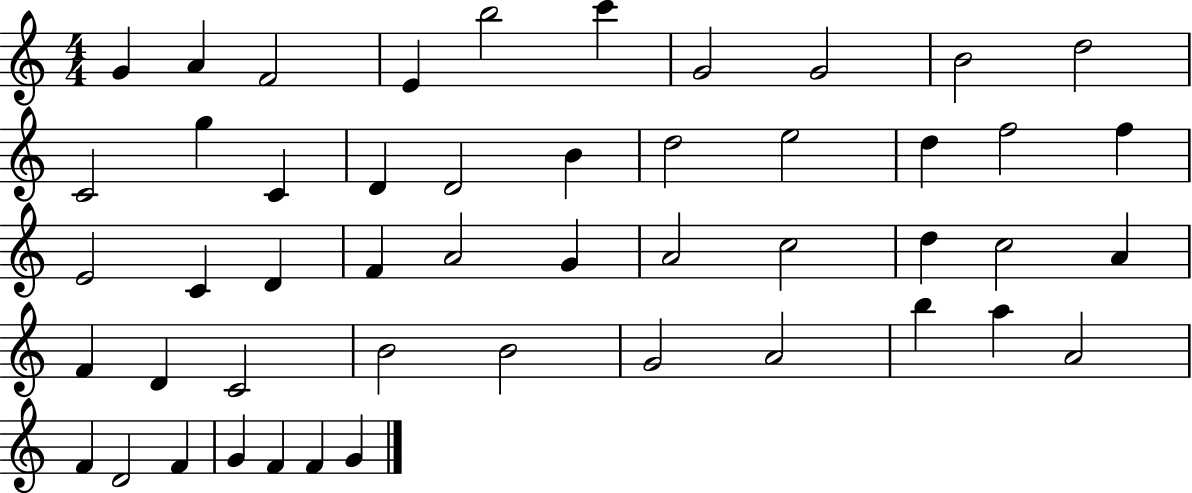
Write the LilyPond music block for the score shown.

{
  \clef treble
  \numericTimeSignature
  \time 4/4
  \key c \major
  g'4 a'4 f'2 | e'4 b''2 c'''4 | g'2 g'2 | b'2 d''2 | \break c'2 g''4 c'4 | d'4 d'2 b'4 | d''2 e''2 | d''4 f''2 f''4 | \break e'2 c'4 d'4 | f'4 a'2 g'4 | a'2 c''2 | d''4 c''2 a'4 | \break f'4 d'4 c'2 | b'2 b'2 | g'2 a'2 | b''4 a''4 a'2 | \break f'4 d'2 f'4 | g'4 f'4 f'4 g'4 | \bar "|."
}